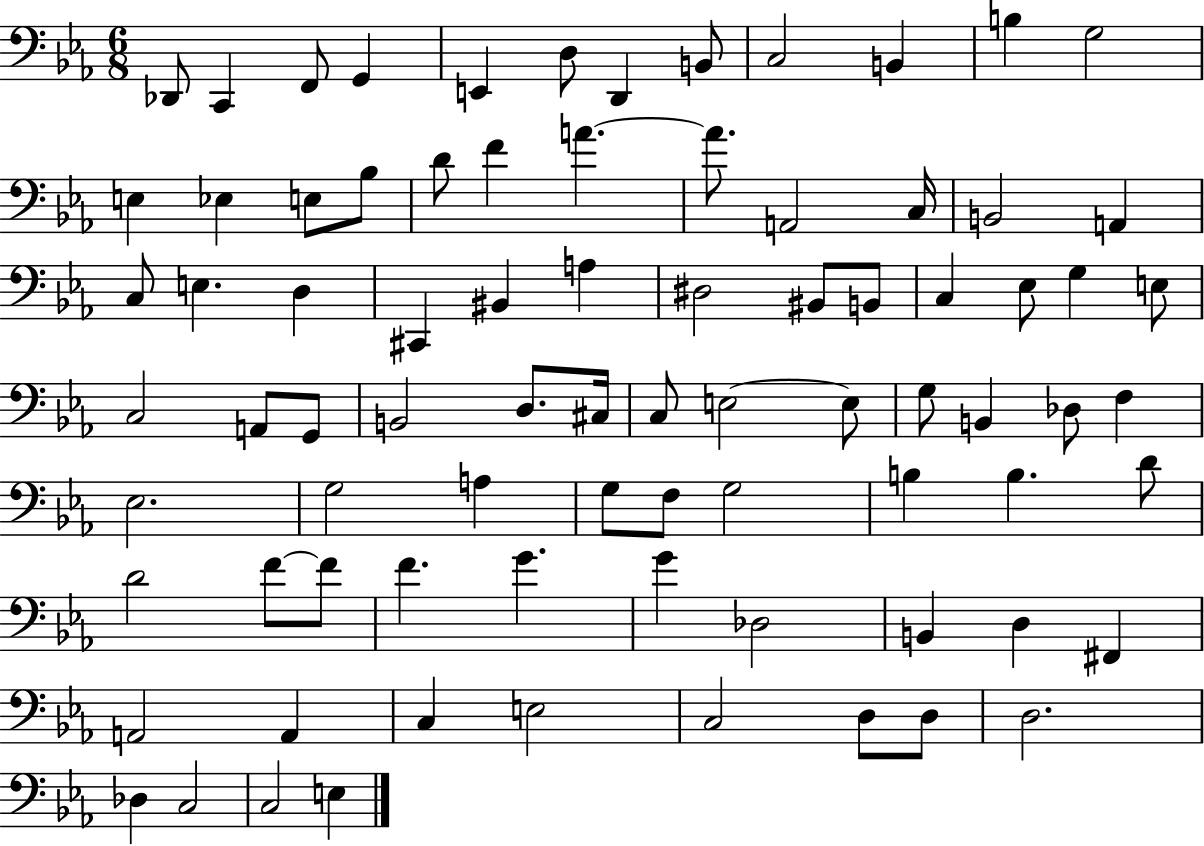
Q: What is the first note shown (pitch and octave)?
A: Db2